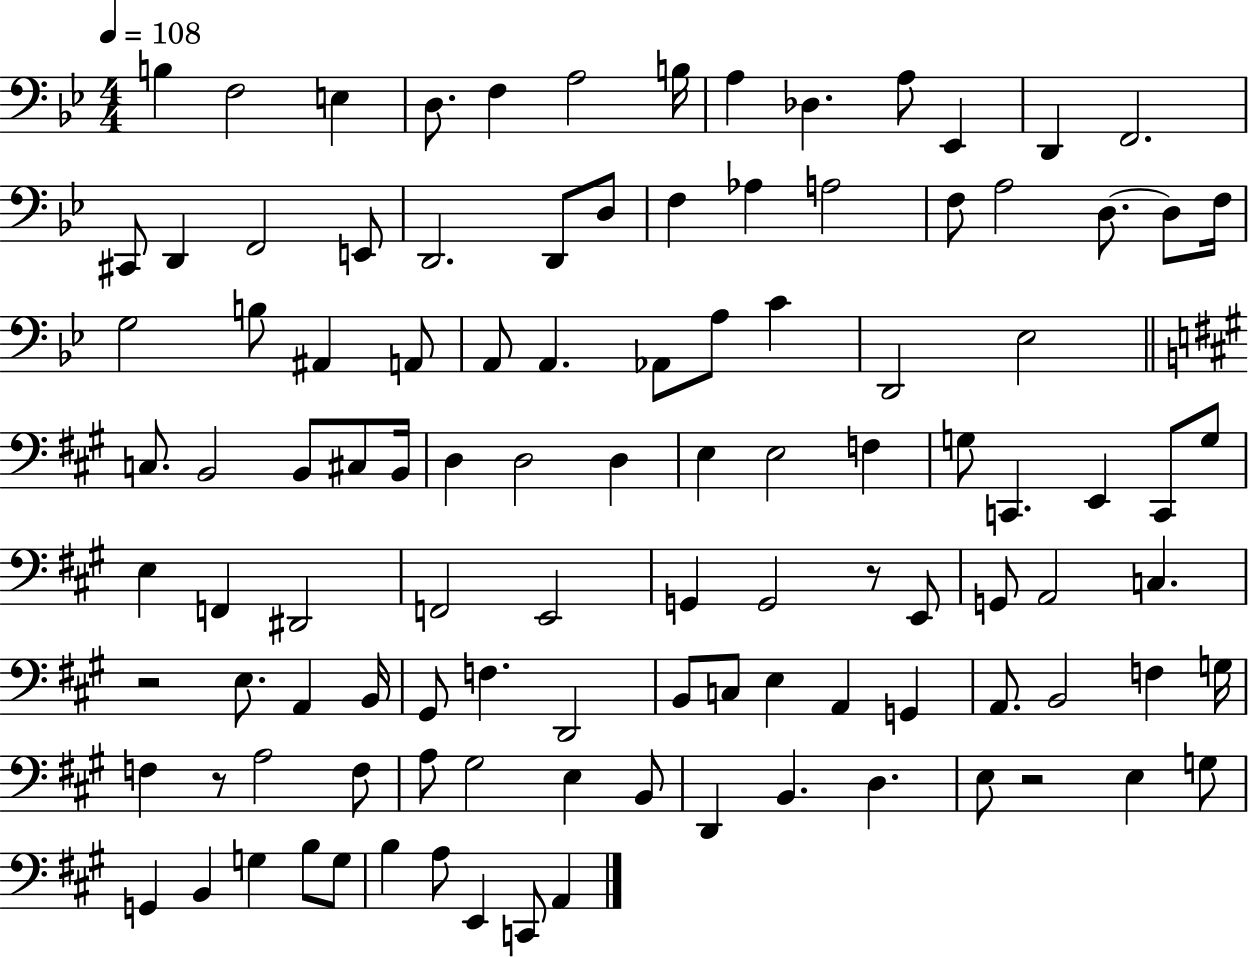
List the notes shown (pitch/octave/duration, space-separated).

B3/q F3/h E3/q D3/e. F3/q A3/h B3/s A3/q Db3/q. A3/e Eb2/q D2/q F2/h. C#2/e D2/q F2/h E2/e D2/h. D2/e D3/e F3/q Ab3/q A3/h F3/e A3/h D3/e. D3/e F3/s G3/h B3/e A#2/q A2/e A2/e A2/q. Ab2/e A3/e C4/q D2/h Eb3/h C3/e. B2/h B2/e C#3/e B2/s D3/q D3/h D3/q E3/q E3/h F3/q G3/e C2/q. E2/q C2/e G3/e E3/q F2/q D#2/h F2/h E2/h G2/q G2/h R/e E2/e G2/e A2/h C3/q. R/h E3/e. A2/q B2/s G#2/e F3/q. D2/h B2/e C3/e E3/q A2/q G2/q A2/e. B2/h F3/q G3/s F3/q R/e A3/h F3/e A3/e G#3/h E3/q B2/e D2/q B2/q. D3/q. E3/e R/h E3/q G3/e G2/q B2/q G3/q B3/e G3/e B3/q A3/e E2/q C2/e A2/q